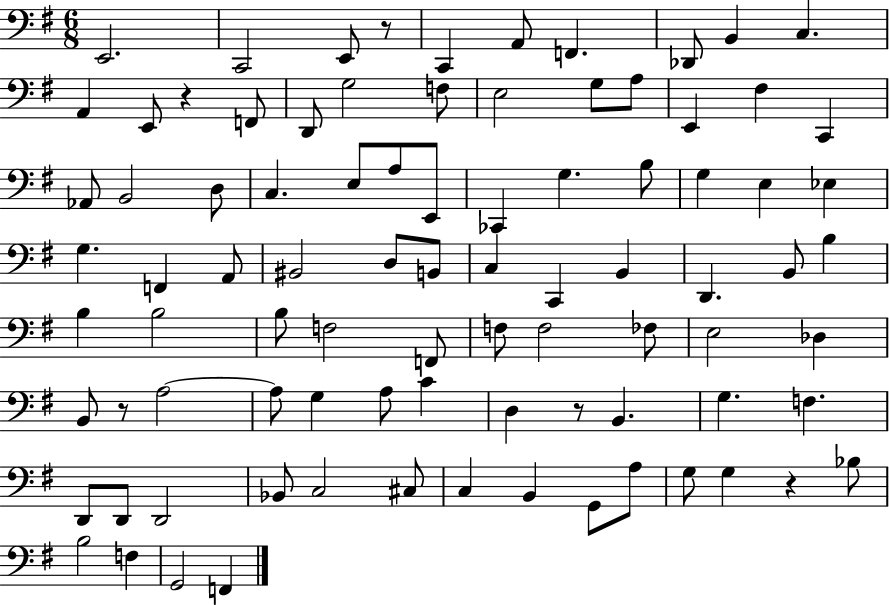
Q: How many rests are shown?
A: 5